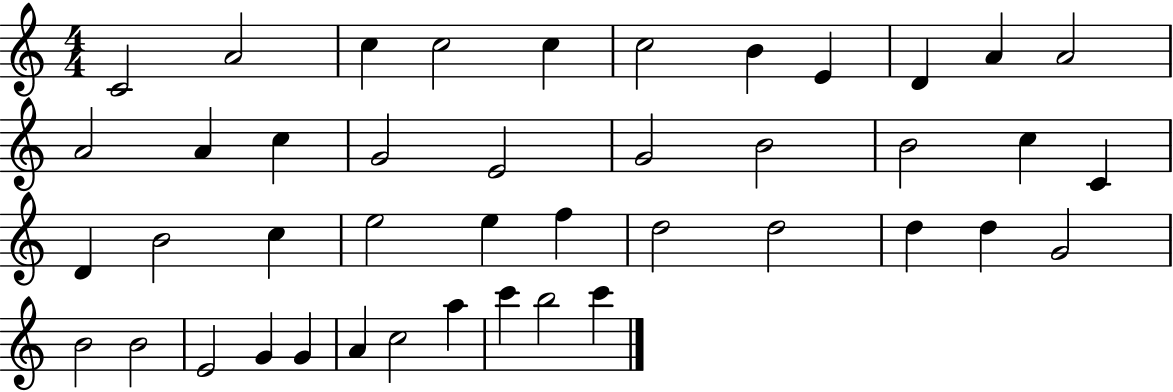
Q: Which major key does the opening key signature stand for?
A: C major